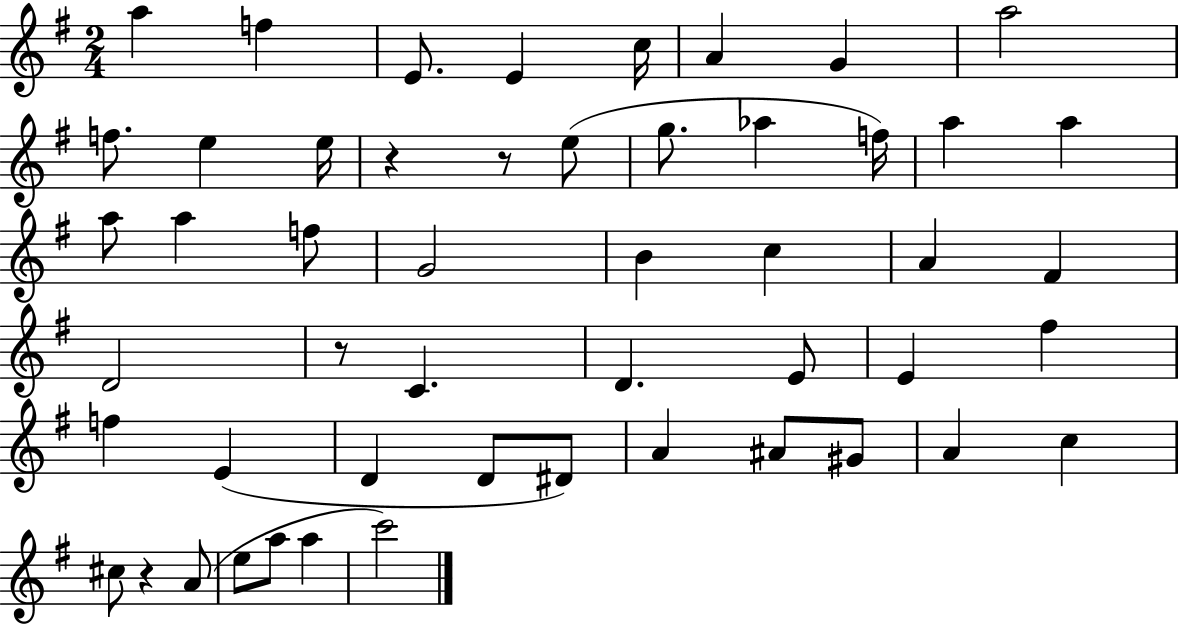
{
  \clef treble
  \numericTimeSignature
  \time 2/4
  \key g \major
  a''4 f''4 | e'8. e'4 c''16 | a'4 g'4 | a''2 | \break f''8. e''4 e''16 | r4 r8 e''8( | g''8. aes''4 f''16) | a''4 a''4 | \break a''8 a''4 f''8 | g'2 | b'4 c''4 | a'4 fis'4 | \break d'2 | r8 c'4. | d'4. e'8 | e'4 fis''4 | \break f''4 e'4( | d'4 d'8 dis'8) | a'4 ais'8 gis'8 | a'4 c''4 | \break cis''8 r4 a'8( | e''8 a''8 a''4 | c'''2) | \bar "|."
}